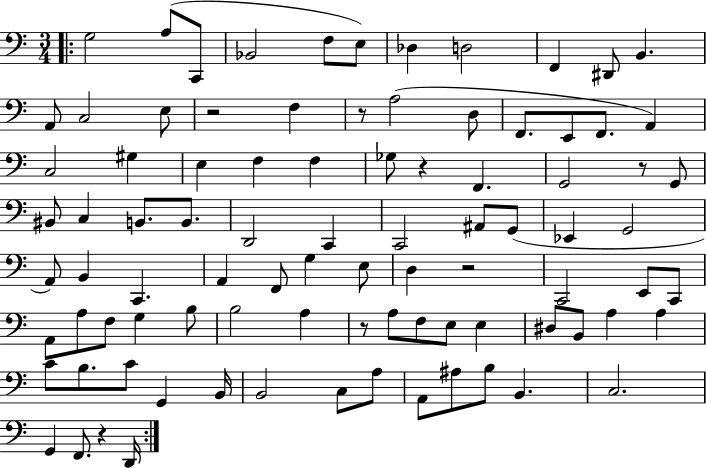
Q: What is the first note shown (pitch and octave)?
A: G3